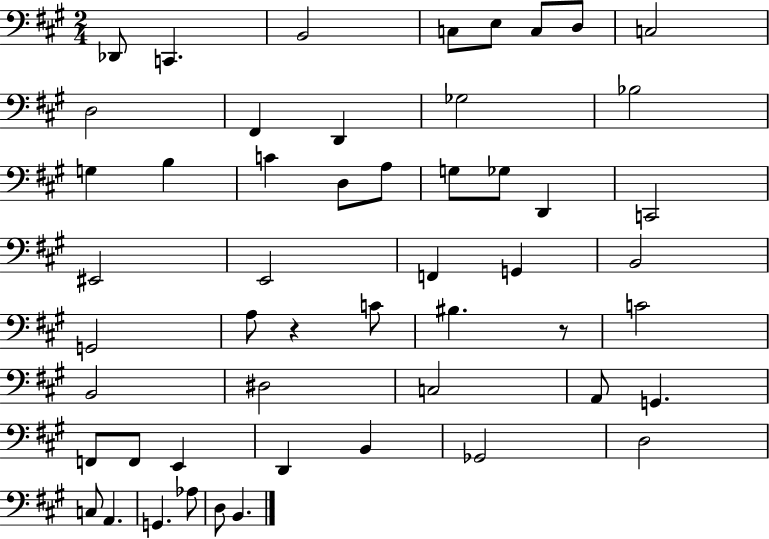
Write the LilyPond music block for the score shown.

{
  \clef bass
  \numericTimeSignature
  \time 2/4
  \key a \major
  des,8 c,4. | b,2 | c8 e8 c8 d8 | c2 | \break d2 | fis,4 d,4 | ges2 | bes2 | \break g4 b4 | c'4 d8 a8 | g8 ges8 d,4 | c,2 | \break eis,2 | e,2 | f,4 g,4 | b,2 | \break g,2 | a8 r4 c'8 | bis4. r8 | c'2 | \break b,2 | dis2 | c2 | a,8 g,4. | \break f,8 f,8 e,4 | d,4 b,4 | ges,2 | d2 | \break c8 a,4. | g,4. aes8 | d8 b,4. | \bar "|."
}